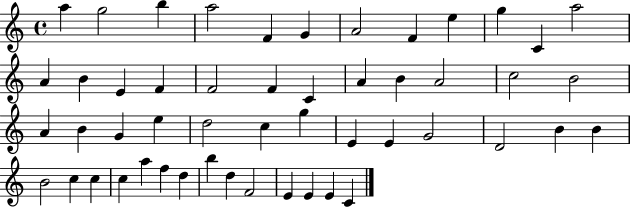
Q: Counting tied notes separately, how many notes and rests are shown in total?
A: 51